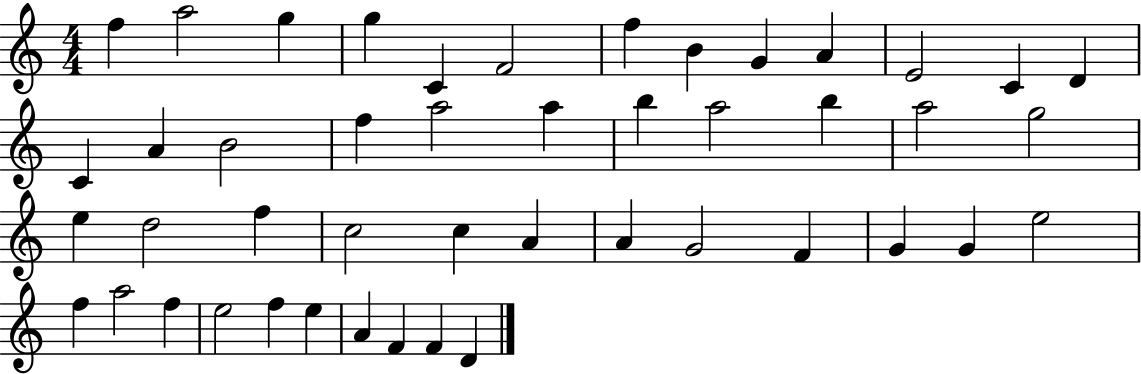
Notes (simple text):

F5/q A5/h G5/q G5/q C4/q F4/h F5/q B4/q G4/q A4/q E4/h C4/q D4/q C4/q A4/q B4/h F5/q A5/h A5/q B5/q A5/h B5/q A5/h G5/h E5/q D5/h F5/q C5/h C5/q A4/q A4/q G4/h F4/q G4/q G4/q E5/h F5/q A5/h F5/q E5/h F5/q E5/q A4/q F4/q F4/q D4/q